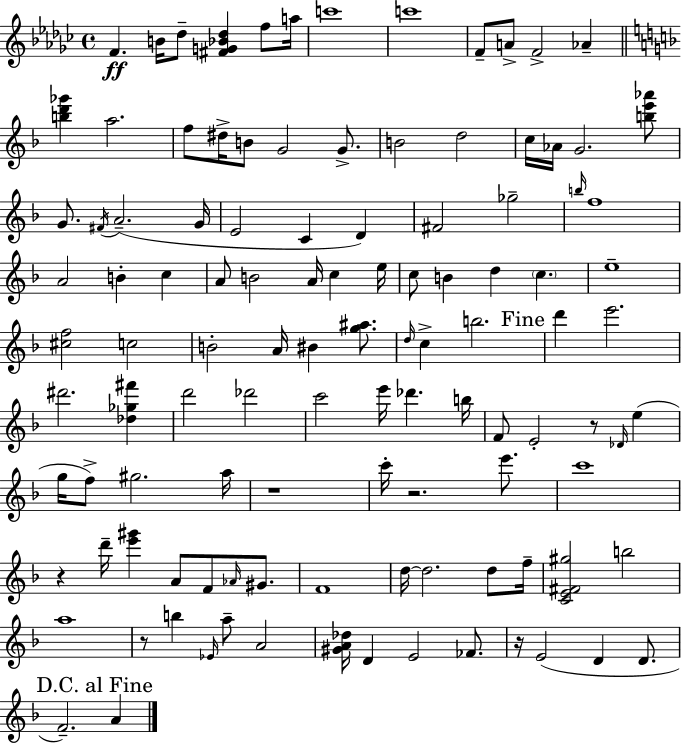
{
  \clef treble
  \time 4/4
  \defaultTimeSignature
  \key ees \minor
  f'4.\ff b'16 des''8-- <fis' g' bes' des''>4 f''8 a''16 | c'''1 | c'''1 | f'8-- a'8-> f'2-> aes'4-- | \break \bar "||" \break \key f \major <b'' d''' ges'''>4 a''2. | f''8 dis''16-> b'8 g'2 g'8.-> | b'2 d''2 | c''16 aes'16 g'2. <b'' e''' aes'''>8 | \break g'8. \acciaccatura { fis'16 } a'2.--( g'16 | e'2 c'4 d'4) | fis'2 ges''2-- | \grace { b''16 } f''1 | \break a'2 b'4-. c''4 | a'8 b'2 a'16 c''4 e''16 | c''8 b'4 d''4 \parenthesize c''4. | e''1-- | \break <cis'' f''>2 c''2 | b'2-. a'16 bis'4 <g'' ais''>8. | \grace { d''16 } c''4-> b''2. | \once \override Score.RehearsalMark.break-visibility = #begin-of-line-invisible \once \override Score.RehearsalMark.self-alignment-X = #RIGHT \mark "Fine" d'''4 e'''2. | \break dis'''2. <des'' ges'' fis'''>4 | d'''2 des'''2 | c'''2 e'''16 des'''4. b''16 | f'8 e'2-. r8 \grace { des'16 } e''4( | \break g''16 f''8->) gis''2. a''16 | r1 | c'''16-. r2. e'''8. | c'''1 | \break r4 d'''16-- <e''' gis'''>4 a'8 f'8 \grace { aes'16 } gis'8. | f'1 | d''16~ d''2. d''8 f''16-- | <c' e' fis' gis''>2 b''2 | \break a''1 | r8 b''4 \grace { ees'16 } a''8-- a'2 | <gis' a' des''>16 d'4 e'2 fes'8. | r16 e'2( d'4 d'8. | \break f'2.--) a'4 | \once \override Score.RehearsalMark.break-visibility = #begin-of-line-invisible \once \override Score.RehearsalMark.self-alignment-X = #RIGHT \mark "D.C. al Fine" \bar "|."
}